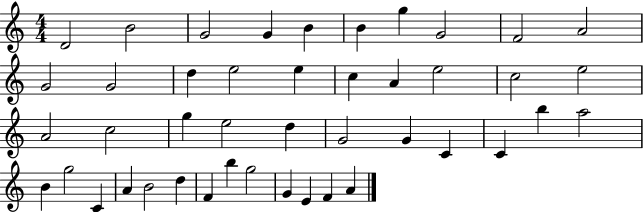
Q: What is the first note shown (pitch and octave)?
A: D4